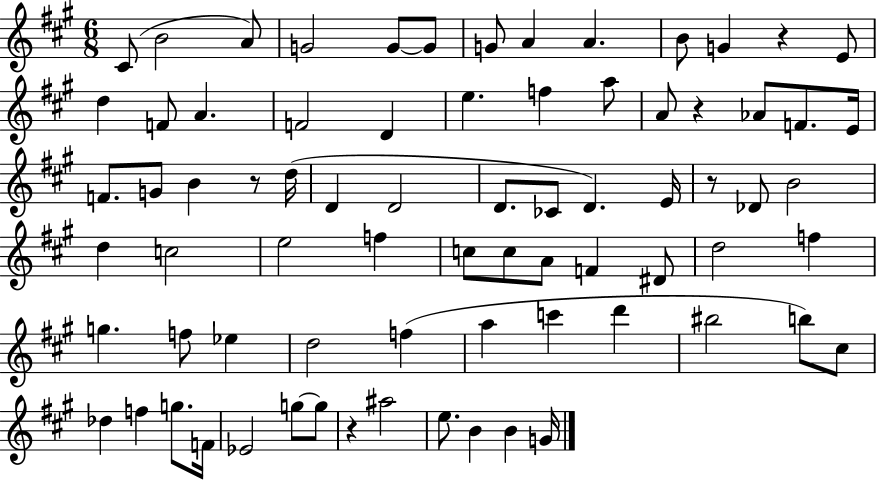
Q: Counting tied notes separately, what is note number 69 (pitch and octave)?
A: B4